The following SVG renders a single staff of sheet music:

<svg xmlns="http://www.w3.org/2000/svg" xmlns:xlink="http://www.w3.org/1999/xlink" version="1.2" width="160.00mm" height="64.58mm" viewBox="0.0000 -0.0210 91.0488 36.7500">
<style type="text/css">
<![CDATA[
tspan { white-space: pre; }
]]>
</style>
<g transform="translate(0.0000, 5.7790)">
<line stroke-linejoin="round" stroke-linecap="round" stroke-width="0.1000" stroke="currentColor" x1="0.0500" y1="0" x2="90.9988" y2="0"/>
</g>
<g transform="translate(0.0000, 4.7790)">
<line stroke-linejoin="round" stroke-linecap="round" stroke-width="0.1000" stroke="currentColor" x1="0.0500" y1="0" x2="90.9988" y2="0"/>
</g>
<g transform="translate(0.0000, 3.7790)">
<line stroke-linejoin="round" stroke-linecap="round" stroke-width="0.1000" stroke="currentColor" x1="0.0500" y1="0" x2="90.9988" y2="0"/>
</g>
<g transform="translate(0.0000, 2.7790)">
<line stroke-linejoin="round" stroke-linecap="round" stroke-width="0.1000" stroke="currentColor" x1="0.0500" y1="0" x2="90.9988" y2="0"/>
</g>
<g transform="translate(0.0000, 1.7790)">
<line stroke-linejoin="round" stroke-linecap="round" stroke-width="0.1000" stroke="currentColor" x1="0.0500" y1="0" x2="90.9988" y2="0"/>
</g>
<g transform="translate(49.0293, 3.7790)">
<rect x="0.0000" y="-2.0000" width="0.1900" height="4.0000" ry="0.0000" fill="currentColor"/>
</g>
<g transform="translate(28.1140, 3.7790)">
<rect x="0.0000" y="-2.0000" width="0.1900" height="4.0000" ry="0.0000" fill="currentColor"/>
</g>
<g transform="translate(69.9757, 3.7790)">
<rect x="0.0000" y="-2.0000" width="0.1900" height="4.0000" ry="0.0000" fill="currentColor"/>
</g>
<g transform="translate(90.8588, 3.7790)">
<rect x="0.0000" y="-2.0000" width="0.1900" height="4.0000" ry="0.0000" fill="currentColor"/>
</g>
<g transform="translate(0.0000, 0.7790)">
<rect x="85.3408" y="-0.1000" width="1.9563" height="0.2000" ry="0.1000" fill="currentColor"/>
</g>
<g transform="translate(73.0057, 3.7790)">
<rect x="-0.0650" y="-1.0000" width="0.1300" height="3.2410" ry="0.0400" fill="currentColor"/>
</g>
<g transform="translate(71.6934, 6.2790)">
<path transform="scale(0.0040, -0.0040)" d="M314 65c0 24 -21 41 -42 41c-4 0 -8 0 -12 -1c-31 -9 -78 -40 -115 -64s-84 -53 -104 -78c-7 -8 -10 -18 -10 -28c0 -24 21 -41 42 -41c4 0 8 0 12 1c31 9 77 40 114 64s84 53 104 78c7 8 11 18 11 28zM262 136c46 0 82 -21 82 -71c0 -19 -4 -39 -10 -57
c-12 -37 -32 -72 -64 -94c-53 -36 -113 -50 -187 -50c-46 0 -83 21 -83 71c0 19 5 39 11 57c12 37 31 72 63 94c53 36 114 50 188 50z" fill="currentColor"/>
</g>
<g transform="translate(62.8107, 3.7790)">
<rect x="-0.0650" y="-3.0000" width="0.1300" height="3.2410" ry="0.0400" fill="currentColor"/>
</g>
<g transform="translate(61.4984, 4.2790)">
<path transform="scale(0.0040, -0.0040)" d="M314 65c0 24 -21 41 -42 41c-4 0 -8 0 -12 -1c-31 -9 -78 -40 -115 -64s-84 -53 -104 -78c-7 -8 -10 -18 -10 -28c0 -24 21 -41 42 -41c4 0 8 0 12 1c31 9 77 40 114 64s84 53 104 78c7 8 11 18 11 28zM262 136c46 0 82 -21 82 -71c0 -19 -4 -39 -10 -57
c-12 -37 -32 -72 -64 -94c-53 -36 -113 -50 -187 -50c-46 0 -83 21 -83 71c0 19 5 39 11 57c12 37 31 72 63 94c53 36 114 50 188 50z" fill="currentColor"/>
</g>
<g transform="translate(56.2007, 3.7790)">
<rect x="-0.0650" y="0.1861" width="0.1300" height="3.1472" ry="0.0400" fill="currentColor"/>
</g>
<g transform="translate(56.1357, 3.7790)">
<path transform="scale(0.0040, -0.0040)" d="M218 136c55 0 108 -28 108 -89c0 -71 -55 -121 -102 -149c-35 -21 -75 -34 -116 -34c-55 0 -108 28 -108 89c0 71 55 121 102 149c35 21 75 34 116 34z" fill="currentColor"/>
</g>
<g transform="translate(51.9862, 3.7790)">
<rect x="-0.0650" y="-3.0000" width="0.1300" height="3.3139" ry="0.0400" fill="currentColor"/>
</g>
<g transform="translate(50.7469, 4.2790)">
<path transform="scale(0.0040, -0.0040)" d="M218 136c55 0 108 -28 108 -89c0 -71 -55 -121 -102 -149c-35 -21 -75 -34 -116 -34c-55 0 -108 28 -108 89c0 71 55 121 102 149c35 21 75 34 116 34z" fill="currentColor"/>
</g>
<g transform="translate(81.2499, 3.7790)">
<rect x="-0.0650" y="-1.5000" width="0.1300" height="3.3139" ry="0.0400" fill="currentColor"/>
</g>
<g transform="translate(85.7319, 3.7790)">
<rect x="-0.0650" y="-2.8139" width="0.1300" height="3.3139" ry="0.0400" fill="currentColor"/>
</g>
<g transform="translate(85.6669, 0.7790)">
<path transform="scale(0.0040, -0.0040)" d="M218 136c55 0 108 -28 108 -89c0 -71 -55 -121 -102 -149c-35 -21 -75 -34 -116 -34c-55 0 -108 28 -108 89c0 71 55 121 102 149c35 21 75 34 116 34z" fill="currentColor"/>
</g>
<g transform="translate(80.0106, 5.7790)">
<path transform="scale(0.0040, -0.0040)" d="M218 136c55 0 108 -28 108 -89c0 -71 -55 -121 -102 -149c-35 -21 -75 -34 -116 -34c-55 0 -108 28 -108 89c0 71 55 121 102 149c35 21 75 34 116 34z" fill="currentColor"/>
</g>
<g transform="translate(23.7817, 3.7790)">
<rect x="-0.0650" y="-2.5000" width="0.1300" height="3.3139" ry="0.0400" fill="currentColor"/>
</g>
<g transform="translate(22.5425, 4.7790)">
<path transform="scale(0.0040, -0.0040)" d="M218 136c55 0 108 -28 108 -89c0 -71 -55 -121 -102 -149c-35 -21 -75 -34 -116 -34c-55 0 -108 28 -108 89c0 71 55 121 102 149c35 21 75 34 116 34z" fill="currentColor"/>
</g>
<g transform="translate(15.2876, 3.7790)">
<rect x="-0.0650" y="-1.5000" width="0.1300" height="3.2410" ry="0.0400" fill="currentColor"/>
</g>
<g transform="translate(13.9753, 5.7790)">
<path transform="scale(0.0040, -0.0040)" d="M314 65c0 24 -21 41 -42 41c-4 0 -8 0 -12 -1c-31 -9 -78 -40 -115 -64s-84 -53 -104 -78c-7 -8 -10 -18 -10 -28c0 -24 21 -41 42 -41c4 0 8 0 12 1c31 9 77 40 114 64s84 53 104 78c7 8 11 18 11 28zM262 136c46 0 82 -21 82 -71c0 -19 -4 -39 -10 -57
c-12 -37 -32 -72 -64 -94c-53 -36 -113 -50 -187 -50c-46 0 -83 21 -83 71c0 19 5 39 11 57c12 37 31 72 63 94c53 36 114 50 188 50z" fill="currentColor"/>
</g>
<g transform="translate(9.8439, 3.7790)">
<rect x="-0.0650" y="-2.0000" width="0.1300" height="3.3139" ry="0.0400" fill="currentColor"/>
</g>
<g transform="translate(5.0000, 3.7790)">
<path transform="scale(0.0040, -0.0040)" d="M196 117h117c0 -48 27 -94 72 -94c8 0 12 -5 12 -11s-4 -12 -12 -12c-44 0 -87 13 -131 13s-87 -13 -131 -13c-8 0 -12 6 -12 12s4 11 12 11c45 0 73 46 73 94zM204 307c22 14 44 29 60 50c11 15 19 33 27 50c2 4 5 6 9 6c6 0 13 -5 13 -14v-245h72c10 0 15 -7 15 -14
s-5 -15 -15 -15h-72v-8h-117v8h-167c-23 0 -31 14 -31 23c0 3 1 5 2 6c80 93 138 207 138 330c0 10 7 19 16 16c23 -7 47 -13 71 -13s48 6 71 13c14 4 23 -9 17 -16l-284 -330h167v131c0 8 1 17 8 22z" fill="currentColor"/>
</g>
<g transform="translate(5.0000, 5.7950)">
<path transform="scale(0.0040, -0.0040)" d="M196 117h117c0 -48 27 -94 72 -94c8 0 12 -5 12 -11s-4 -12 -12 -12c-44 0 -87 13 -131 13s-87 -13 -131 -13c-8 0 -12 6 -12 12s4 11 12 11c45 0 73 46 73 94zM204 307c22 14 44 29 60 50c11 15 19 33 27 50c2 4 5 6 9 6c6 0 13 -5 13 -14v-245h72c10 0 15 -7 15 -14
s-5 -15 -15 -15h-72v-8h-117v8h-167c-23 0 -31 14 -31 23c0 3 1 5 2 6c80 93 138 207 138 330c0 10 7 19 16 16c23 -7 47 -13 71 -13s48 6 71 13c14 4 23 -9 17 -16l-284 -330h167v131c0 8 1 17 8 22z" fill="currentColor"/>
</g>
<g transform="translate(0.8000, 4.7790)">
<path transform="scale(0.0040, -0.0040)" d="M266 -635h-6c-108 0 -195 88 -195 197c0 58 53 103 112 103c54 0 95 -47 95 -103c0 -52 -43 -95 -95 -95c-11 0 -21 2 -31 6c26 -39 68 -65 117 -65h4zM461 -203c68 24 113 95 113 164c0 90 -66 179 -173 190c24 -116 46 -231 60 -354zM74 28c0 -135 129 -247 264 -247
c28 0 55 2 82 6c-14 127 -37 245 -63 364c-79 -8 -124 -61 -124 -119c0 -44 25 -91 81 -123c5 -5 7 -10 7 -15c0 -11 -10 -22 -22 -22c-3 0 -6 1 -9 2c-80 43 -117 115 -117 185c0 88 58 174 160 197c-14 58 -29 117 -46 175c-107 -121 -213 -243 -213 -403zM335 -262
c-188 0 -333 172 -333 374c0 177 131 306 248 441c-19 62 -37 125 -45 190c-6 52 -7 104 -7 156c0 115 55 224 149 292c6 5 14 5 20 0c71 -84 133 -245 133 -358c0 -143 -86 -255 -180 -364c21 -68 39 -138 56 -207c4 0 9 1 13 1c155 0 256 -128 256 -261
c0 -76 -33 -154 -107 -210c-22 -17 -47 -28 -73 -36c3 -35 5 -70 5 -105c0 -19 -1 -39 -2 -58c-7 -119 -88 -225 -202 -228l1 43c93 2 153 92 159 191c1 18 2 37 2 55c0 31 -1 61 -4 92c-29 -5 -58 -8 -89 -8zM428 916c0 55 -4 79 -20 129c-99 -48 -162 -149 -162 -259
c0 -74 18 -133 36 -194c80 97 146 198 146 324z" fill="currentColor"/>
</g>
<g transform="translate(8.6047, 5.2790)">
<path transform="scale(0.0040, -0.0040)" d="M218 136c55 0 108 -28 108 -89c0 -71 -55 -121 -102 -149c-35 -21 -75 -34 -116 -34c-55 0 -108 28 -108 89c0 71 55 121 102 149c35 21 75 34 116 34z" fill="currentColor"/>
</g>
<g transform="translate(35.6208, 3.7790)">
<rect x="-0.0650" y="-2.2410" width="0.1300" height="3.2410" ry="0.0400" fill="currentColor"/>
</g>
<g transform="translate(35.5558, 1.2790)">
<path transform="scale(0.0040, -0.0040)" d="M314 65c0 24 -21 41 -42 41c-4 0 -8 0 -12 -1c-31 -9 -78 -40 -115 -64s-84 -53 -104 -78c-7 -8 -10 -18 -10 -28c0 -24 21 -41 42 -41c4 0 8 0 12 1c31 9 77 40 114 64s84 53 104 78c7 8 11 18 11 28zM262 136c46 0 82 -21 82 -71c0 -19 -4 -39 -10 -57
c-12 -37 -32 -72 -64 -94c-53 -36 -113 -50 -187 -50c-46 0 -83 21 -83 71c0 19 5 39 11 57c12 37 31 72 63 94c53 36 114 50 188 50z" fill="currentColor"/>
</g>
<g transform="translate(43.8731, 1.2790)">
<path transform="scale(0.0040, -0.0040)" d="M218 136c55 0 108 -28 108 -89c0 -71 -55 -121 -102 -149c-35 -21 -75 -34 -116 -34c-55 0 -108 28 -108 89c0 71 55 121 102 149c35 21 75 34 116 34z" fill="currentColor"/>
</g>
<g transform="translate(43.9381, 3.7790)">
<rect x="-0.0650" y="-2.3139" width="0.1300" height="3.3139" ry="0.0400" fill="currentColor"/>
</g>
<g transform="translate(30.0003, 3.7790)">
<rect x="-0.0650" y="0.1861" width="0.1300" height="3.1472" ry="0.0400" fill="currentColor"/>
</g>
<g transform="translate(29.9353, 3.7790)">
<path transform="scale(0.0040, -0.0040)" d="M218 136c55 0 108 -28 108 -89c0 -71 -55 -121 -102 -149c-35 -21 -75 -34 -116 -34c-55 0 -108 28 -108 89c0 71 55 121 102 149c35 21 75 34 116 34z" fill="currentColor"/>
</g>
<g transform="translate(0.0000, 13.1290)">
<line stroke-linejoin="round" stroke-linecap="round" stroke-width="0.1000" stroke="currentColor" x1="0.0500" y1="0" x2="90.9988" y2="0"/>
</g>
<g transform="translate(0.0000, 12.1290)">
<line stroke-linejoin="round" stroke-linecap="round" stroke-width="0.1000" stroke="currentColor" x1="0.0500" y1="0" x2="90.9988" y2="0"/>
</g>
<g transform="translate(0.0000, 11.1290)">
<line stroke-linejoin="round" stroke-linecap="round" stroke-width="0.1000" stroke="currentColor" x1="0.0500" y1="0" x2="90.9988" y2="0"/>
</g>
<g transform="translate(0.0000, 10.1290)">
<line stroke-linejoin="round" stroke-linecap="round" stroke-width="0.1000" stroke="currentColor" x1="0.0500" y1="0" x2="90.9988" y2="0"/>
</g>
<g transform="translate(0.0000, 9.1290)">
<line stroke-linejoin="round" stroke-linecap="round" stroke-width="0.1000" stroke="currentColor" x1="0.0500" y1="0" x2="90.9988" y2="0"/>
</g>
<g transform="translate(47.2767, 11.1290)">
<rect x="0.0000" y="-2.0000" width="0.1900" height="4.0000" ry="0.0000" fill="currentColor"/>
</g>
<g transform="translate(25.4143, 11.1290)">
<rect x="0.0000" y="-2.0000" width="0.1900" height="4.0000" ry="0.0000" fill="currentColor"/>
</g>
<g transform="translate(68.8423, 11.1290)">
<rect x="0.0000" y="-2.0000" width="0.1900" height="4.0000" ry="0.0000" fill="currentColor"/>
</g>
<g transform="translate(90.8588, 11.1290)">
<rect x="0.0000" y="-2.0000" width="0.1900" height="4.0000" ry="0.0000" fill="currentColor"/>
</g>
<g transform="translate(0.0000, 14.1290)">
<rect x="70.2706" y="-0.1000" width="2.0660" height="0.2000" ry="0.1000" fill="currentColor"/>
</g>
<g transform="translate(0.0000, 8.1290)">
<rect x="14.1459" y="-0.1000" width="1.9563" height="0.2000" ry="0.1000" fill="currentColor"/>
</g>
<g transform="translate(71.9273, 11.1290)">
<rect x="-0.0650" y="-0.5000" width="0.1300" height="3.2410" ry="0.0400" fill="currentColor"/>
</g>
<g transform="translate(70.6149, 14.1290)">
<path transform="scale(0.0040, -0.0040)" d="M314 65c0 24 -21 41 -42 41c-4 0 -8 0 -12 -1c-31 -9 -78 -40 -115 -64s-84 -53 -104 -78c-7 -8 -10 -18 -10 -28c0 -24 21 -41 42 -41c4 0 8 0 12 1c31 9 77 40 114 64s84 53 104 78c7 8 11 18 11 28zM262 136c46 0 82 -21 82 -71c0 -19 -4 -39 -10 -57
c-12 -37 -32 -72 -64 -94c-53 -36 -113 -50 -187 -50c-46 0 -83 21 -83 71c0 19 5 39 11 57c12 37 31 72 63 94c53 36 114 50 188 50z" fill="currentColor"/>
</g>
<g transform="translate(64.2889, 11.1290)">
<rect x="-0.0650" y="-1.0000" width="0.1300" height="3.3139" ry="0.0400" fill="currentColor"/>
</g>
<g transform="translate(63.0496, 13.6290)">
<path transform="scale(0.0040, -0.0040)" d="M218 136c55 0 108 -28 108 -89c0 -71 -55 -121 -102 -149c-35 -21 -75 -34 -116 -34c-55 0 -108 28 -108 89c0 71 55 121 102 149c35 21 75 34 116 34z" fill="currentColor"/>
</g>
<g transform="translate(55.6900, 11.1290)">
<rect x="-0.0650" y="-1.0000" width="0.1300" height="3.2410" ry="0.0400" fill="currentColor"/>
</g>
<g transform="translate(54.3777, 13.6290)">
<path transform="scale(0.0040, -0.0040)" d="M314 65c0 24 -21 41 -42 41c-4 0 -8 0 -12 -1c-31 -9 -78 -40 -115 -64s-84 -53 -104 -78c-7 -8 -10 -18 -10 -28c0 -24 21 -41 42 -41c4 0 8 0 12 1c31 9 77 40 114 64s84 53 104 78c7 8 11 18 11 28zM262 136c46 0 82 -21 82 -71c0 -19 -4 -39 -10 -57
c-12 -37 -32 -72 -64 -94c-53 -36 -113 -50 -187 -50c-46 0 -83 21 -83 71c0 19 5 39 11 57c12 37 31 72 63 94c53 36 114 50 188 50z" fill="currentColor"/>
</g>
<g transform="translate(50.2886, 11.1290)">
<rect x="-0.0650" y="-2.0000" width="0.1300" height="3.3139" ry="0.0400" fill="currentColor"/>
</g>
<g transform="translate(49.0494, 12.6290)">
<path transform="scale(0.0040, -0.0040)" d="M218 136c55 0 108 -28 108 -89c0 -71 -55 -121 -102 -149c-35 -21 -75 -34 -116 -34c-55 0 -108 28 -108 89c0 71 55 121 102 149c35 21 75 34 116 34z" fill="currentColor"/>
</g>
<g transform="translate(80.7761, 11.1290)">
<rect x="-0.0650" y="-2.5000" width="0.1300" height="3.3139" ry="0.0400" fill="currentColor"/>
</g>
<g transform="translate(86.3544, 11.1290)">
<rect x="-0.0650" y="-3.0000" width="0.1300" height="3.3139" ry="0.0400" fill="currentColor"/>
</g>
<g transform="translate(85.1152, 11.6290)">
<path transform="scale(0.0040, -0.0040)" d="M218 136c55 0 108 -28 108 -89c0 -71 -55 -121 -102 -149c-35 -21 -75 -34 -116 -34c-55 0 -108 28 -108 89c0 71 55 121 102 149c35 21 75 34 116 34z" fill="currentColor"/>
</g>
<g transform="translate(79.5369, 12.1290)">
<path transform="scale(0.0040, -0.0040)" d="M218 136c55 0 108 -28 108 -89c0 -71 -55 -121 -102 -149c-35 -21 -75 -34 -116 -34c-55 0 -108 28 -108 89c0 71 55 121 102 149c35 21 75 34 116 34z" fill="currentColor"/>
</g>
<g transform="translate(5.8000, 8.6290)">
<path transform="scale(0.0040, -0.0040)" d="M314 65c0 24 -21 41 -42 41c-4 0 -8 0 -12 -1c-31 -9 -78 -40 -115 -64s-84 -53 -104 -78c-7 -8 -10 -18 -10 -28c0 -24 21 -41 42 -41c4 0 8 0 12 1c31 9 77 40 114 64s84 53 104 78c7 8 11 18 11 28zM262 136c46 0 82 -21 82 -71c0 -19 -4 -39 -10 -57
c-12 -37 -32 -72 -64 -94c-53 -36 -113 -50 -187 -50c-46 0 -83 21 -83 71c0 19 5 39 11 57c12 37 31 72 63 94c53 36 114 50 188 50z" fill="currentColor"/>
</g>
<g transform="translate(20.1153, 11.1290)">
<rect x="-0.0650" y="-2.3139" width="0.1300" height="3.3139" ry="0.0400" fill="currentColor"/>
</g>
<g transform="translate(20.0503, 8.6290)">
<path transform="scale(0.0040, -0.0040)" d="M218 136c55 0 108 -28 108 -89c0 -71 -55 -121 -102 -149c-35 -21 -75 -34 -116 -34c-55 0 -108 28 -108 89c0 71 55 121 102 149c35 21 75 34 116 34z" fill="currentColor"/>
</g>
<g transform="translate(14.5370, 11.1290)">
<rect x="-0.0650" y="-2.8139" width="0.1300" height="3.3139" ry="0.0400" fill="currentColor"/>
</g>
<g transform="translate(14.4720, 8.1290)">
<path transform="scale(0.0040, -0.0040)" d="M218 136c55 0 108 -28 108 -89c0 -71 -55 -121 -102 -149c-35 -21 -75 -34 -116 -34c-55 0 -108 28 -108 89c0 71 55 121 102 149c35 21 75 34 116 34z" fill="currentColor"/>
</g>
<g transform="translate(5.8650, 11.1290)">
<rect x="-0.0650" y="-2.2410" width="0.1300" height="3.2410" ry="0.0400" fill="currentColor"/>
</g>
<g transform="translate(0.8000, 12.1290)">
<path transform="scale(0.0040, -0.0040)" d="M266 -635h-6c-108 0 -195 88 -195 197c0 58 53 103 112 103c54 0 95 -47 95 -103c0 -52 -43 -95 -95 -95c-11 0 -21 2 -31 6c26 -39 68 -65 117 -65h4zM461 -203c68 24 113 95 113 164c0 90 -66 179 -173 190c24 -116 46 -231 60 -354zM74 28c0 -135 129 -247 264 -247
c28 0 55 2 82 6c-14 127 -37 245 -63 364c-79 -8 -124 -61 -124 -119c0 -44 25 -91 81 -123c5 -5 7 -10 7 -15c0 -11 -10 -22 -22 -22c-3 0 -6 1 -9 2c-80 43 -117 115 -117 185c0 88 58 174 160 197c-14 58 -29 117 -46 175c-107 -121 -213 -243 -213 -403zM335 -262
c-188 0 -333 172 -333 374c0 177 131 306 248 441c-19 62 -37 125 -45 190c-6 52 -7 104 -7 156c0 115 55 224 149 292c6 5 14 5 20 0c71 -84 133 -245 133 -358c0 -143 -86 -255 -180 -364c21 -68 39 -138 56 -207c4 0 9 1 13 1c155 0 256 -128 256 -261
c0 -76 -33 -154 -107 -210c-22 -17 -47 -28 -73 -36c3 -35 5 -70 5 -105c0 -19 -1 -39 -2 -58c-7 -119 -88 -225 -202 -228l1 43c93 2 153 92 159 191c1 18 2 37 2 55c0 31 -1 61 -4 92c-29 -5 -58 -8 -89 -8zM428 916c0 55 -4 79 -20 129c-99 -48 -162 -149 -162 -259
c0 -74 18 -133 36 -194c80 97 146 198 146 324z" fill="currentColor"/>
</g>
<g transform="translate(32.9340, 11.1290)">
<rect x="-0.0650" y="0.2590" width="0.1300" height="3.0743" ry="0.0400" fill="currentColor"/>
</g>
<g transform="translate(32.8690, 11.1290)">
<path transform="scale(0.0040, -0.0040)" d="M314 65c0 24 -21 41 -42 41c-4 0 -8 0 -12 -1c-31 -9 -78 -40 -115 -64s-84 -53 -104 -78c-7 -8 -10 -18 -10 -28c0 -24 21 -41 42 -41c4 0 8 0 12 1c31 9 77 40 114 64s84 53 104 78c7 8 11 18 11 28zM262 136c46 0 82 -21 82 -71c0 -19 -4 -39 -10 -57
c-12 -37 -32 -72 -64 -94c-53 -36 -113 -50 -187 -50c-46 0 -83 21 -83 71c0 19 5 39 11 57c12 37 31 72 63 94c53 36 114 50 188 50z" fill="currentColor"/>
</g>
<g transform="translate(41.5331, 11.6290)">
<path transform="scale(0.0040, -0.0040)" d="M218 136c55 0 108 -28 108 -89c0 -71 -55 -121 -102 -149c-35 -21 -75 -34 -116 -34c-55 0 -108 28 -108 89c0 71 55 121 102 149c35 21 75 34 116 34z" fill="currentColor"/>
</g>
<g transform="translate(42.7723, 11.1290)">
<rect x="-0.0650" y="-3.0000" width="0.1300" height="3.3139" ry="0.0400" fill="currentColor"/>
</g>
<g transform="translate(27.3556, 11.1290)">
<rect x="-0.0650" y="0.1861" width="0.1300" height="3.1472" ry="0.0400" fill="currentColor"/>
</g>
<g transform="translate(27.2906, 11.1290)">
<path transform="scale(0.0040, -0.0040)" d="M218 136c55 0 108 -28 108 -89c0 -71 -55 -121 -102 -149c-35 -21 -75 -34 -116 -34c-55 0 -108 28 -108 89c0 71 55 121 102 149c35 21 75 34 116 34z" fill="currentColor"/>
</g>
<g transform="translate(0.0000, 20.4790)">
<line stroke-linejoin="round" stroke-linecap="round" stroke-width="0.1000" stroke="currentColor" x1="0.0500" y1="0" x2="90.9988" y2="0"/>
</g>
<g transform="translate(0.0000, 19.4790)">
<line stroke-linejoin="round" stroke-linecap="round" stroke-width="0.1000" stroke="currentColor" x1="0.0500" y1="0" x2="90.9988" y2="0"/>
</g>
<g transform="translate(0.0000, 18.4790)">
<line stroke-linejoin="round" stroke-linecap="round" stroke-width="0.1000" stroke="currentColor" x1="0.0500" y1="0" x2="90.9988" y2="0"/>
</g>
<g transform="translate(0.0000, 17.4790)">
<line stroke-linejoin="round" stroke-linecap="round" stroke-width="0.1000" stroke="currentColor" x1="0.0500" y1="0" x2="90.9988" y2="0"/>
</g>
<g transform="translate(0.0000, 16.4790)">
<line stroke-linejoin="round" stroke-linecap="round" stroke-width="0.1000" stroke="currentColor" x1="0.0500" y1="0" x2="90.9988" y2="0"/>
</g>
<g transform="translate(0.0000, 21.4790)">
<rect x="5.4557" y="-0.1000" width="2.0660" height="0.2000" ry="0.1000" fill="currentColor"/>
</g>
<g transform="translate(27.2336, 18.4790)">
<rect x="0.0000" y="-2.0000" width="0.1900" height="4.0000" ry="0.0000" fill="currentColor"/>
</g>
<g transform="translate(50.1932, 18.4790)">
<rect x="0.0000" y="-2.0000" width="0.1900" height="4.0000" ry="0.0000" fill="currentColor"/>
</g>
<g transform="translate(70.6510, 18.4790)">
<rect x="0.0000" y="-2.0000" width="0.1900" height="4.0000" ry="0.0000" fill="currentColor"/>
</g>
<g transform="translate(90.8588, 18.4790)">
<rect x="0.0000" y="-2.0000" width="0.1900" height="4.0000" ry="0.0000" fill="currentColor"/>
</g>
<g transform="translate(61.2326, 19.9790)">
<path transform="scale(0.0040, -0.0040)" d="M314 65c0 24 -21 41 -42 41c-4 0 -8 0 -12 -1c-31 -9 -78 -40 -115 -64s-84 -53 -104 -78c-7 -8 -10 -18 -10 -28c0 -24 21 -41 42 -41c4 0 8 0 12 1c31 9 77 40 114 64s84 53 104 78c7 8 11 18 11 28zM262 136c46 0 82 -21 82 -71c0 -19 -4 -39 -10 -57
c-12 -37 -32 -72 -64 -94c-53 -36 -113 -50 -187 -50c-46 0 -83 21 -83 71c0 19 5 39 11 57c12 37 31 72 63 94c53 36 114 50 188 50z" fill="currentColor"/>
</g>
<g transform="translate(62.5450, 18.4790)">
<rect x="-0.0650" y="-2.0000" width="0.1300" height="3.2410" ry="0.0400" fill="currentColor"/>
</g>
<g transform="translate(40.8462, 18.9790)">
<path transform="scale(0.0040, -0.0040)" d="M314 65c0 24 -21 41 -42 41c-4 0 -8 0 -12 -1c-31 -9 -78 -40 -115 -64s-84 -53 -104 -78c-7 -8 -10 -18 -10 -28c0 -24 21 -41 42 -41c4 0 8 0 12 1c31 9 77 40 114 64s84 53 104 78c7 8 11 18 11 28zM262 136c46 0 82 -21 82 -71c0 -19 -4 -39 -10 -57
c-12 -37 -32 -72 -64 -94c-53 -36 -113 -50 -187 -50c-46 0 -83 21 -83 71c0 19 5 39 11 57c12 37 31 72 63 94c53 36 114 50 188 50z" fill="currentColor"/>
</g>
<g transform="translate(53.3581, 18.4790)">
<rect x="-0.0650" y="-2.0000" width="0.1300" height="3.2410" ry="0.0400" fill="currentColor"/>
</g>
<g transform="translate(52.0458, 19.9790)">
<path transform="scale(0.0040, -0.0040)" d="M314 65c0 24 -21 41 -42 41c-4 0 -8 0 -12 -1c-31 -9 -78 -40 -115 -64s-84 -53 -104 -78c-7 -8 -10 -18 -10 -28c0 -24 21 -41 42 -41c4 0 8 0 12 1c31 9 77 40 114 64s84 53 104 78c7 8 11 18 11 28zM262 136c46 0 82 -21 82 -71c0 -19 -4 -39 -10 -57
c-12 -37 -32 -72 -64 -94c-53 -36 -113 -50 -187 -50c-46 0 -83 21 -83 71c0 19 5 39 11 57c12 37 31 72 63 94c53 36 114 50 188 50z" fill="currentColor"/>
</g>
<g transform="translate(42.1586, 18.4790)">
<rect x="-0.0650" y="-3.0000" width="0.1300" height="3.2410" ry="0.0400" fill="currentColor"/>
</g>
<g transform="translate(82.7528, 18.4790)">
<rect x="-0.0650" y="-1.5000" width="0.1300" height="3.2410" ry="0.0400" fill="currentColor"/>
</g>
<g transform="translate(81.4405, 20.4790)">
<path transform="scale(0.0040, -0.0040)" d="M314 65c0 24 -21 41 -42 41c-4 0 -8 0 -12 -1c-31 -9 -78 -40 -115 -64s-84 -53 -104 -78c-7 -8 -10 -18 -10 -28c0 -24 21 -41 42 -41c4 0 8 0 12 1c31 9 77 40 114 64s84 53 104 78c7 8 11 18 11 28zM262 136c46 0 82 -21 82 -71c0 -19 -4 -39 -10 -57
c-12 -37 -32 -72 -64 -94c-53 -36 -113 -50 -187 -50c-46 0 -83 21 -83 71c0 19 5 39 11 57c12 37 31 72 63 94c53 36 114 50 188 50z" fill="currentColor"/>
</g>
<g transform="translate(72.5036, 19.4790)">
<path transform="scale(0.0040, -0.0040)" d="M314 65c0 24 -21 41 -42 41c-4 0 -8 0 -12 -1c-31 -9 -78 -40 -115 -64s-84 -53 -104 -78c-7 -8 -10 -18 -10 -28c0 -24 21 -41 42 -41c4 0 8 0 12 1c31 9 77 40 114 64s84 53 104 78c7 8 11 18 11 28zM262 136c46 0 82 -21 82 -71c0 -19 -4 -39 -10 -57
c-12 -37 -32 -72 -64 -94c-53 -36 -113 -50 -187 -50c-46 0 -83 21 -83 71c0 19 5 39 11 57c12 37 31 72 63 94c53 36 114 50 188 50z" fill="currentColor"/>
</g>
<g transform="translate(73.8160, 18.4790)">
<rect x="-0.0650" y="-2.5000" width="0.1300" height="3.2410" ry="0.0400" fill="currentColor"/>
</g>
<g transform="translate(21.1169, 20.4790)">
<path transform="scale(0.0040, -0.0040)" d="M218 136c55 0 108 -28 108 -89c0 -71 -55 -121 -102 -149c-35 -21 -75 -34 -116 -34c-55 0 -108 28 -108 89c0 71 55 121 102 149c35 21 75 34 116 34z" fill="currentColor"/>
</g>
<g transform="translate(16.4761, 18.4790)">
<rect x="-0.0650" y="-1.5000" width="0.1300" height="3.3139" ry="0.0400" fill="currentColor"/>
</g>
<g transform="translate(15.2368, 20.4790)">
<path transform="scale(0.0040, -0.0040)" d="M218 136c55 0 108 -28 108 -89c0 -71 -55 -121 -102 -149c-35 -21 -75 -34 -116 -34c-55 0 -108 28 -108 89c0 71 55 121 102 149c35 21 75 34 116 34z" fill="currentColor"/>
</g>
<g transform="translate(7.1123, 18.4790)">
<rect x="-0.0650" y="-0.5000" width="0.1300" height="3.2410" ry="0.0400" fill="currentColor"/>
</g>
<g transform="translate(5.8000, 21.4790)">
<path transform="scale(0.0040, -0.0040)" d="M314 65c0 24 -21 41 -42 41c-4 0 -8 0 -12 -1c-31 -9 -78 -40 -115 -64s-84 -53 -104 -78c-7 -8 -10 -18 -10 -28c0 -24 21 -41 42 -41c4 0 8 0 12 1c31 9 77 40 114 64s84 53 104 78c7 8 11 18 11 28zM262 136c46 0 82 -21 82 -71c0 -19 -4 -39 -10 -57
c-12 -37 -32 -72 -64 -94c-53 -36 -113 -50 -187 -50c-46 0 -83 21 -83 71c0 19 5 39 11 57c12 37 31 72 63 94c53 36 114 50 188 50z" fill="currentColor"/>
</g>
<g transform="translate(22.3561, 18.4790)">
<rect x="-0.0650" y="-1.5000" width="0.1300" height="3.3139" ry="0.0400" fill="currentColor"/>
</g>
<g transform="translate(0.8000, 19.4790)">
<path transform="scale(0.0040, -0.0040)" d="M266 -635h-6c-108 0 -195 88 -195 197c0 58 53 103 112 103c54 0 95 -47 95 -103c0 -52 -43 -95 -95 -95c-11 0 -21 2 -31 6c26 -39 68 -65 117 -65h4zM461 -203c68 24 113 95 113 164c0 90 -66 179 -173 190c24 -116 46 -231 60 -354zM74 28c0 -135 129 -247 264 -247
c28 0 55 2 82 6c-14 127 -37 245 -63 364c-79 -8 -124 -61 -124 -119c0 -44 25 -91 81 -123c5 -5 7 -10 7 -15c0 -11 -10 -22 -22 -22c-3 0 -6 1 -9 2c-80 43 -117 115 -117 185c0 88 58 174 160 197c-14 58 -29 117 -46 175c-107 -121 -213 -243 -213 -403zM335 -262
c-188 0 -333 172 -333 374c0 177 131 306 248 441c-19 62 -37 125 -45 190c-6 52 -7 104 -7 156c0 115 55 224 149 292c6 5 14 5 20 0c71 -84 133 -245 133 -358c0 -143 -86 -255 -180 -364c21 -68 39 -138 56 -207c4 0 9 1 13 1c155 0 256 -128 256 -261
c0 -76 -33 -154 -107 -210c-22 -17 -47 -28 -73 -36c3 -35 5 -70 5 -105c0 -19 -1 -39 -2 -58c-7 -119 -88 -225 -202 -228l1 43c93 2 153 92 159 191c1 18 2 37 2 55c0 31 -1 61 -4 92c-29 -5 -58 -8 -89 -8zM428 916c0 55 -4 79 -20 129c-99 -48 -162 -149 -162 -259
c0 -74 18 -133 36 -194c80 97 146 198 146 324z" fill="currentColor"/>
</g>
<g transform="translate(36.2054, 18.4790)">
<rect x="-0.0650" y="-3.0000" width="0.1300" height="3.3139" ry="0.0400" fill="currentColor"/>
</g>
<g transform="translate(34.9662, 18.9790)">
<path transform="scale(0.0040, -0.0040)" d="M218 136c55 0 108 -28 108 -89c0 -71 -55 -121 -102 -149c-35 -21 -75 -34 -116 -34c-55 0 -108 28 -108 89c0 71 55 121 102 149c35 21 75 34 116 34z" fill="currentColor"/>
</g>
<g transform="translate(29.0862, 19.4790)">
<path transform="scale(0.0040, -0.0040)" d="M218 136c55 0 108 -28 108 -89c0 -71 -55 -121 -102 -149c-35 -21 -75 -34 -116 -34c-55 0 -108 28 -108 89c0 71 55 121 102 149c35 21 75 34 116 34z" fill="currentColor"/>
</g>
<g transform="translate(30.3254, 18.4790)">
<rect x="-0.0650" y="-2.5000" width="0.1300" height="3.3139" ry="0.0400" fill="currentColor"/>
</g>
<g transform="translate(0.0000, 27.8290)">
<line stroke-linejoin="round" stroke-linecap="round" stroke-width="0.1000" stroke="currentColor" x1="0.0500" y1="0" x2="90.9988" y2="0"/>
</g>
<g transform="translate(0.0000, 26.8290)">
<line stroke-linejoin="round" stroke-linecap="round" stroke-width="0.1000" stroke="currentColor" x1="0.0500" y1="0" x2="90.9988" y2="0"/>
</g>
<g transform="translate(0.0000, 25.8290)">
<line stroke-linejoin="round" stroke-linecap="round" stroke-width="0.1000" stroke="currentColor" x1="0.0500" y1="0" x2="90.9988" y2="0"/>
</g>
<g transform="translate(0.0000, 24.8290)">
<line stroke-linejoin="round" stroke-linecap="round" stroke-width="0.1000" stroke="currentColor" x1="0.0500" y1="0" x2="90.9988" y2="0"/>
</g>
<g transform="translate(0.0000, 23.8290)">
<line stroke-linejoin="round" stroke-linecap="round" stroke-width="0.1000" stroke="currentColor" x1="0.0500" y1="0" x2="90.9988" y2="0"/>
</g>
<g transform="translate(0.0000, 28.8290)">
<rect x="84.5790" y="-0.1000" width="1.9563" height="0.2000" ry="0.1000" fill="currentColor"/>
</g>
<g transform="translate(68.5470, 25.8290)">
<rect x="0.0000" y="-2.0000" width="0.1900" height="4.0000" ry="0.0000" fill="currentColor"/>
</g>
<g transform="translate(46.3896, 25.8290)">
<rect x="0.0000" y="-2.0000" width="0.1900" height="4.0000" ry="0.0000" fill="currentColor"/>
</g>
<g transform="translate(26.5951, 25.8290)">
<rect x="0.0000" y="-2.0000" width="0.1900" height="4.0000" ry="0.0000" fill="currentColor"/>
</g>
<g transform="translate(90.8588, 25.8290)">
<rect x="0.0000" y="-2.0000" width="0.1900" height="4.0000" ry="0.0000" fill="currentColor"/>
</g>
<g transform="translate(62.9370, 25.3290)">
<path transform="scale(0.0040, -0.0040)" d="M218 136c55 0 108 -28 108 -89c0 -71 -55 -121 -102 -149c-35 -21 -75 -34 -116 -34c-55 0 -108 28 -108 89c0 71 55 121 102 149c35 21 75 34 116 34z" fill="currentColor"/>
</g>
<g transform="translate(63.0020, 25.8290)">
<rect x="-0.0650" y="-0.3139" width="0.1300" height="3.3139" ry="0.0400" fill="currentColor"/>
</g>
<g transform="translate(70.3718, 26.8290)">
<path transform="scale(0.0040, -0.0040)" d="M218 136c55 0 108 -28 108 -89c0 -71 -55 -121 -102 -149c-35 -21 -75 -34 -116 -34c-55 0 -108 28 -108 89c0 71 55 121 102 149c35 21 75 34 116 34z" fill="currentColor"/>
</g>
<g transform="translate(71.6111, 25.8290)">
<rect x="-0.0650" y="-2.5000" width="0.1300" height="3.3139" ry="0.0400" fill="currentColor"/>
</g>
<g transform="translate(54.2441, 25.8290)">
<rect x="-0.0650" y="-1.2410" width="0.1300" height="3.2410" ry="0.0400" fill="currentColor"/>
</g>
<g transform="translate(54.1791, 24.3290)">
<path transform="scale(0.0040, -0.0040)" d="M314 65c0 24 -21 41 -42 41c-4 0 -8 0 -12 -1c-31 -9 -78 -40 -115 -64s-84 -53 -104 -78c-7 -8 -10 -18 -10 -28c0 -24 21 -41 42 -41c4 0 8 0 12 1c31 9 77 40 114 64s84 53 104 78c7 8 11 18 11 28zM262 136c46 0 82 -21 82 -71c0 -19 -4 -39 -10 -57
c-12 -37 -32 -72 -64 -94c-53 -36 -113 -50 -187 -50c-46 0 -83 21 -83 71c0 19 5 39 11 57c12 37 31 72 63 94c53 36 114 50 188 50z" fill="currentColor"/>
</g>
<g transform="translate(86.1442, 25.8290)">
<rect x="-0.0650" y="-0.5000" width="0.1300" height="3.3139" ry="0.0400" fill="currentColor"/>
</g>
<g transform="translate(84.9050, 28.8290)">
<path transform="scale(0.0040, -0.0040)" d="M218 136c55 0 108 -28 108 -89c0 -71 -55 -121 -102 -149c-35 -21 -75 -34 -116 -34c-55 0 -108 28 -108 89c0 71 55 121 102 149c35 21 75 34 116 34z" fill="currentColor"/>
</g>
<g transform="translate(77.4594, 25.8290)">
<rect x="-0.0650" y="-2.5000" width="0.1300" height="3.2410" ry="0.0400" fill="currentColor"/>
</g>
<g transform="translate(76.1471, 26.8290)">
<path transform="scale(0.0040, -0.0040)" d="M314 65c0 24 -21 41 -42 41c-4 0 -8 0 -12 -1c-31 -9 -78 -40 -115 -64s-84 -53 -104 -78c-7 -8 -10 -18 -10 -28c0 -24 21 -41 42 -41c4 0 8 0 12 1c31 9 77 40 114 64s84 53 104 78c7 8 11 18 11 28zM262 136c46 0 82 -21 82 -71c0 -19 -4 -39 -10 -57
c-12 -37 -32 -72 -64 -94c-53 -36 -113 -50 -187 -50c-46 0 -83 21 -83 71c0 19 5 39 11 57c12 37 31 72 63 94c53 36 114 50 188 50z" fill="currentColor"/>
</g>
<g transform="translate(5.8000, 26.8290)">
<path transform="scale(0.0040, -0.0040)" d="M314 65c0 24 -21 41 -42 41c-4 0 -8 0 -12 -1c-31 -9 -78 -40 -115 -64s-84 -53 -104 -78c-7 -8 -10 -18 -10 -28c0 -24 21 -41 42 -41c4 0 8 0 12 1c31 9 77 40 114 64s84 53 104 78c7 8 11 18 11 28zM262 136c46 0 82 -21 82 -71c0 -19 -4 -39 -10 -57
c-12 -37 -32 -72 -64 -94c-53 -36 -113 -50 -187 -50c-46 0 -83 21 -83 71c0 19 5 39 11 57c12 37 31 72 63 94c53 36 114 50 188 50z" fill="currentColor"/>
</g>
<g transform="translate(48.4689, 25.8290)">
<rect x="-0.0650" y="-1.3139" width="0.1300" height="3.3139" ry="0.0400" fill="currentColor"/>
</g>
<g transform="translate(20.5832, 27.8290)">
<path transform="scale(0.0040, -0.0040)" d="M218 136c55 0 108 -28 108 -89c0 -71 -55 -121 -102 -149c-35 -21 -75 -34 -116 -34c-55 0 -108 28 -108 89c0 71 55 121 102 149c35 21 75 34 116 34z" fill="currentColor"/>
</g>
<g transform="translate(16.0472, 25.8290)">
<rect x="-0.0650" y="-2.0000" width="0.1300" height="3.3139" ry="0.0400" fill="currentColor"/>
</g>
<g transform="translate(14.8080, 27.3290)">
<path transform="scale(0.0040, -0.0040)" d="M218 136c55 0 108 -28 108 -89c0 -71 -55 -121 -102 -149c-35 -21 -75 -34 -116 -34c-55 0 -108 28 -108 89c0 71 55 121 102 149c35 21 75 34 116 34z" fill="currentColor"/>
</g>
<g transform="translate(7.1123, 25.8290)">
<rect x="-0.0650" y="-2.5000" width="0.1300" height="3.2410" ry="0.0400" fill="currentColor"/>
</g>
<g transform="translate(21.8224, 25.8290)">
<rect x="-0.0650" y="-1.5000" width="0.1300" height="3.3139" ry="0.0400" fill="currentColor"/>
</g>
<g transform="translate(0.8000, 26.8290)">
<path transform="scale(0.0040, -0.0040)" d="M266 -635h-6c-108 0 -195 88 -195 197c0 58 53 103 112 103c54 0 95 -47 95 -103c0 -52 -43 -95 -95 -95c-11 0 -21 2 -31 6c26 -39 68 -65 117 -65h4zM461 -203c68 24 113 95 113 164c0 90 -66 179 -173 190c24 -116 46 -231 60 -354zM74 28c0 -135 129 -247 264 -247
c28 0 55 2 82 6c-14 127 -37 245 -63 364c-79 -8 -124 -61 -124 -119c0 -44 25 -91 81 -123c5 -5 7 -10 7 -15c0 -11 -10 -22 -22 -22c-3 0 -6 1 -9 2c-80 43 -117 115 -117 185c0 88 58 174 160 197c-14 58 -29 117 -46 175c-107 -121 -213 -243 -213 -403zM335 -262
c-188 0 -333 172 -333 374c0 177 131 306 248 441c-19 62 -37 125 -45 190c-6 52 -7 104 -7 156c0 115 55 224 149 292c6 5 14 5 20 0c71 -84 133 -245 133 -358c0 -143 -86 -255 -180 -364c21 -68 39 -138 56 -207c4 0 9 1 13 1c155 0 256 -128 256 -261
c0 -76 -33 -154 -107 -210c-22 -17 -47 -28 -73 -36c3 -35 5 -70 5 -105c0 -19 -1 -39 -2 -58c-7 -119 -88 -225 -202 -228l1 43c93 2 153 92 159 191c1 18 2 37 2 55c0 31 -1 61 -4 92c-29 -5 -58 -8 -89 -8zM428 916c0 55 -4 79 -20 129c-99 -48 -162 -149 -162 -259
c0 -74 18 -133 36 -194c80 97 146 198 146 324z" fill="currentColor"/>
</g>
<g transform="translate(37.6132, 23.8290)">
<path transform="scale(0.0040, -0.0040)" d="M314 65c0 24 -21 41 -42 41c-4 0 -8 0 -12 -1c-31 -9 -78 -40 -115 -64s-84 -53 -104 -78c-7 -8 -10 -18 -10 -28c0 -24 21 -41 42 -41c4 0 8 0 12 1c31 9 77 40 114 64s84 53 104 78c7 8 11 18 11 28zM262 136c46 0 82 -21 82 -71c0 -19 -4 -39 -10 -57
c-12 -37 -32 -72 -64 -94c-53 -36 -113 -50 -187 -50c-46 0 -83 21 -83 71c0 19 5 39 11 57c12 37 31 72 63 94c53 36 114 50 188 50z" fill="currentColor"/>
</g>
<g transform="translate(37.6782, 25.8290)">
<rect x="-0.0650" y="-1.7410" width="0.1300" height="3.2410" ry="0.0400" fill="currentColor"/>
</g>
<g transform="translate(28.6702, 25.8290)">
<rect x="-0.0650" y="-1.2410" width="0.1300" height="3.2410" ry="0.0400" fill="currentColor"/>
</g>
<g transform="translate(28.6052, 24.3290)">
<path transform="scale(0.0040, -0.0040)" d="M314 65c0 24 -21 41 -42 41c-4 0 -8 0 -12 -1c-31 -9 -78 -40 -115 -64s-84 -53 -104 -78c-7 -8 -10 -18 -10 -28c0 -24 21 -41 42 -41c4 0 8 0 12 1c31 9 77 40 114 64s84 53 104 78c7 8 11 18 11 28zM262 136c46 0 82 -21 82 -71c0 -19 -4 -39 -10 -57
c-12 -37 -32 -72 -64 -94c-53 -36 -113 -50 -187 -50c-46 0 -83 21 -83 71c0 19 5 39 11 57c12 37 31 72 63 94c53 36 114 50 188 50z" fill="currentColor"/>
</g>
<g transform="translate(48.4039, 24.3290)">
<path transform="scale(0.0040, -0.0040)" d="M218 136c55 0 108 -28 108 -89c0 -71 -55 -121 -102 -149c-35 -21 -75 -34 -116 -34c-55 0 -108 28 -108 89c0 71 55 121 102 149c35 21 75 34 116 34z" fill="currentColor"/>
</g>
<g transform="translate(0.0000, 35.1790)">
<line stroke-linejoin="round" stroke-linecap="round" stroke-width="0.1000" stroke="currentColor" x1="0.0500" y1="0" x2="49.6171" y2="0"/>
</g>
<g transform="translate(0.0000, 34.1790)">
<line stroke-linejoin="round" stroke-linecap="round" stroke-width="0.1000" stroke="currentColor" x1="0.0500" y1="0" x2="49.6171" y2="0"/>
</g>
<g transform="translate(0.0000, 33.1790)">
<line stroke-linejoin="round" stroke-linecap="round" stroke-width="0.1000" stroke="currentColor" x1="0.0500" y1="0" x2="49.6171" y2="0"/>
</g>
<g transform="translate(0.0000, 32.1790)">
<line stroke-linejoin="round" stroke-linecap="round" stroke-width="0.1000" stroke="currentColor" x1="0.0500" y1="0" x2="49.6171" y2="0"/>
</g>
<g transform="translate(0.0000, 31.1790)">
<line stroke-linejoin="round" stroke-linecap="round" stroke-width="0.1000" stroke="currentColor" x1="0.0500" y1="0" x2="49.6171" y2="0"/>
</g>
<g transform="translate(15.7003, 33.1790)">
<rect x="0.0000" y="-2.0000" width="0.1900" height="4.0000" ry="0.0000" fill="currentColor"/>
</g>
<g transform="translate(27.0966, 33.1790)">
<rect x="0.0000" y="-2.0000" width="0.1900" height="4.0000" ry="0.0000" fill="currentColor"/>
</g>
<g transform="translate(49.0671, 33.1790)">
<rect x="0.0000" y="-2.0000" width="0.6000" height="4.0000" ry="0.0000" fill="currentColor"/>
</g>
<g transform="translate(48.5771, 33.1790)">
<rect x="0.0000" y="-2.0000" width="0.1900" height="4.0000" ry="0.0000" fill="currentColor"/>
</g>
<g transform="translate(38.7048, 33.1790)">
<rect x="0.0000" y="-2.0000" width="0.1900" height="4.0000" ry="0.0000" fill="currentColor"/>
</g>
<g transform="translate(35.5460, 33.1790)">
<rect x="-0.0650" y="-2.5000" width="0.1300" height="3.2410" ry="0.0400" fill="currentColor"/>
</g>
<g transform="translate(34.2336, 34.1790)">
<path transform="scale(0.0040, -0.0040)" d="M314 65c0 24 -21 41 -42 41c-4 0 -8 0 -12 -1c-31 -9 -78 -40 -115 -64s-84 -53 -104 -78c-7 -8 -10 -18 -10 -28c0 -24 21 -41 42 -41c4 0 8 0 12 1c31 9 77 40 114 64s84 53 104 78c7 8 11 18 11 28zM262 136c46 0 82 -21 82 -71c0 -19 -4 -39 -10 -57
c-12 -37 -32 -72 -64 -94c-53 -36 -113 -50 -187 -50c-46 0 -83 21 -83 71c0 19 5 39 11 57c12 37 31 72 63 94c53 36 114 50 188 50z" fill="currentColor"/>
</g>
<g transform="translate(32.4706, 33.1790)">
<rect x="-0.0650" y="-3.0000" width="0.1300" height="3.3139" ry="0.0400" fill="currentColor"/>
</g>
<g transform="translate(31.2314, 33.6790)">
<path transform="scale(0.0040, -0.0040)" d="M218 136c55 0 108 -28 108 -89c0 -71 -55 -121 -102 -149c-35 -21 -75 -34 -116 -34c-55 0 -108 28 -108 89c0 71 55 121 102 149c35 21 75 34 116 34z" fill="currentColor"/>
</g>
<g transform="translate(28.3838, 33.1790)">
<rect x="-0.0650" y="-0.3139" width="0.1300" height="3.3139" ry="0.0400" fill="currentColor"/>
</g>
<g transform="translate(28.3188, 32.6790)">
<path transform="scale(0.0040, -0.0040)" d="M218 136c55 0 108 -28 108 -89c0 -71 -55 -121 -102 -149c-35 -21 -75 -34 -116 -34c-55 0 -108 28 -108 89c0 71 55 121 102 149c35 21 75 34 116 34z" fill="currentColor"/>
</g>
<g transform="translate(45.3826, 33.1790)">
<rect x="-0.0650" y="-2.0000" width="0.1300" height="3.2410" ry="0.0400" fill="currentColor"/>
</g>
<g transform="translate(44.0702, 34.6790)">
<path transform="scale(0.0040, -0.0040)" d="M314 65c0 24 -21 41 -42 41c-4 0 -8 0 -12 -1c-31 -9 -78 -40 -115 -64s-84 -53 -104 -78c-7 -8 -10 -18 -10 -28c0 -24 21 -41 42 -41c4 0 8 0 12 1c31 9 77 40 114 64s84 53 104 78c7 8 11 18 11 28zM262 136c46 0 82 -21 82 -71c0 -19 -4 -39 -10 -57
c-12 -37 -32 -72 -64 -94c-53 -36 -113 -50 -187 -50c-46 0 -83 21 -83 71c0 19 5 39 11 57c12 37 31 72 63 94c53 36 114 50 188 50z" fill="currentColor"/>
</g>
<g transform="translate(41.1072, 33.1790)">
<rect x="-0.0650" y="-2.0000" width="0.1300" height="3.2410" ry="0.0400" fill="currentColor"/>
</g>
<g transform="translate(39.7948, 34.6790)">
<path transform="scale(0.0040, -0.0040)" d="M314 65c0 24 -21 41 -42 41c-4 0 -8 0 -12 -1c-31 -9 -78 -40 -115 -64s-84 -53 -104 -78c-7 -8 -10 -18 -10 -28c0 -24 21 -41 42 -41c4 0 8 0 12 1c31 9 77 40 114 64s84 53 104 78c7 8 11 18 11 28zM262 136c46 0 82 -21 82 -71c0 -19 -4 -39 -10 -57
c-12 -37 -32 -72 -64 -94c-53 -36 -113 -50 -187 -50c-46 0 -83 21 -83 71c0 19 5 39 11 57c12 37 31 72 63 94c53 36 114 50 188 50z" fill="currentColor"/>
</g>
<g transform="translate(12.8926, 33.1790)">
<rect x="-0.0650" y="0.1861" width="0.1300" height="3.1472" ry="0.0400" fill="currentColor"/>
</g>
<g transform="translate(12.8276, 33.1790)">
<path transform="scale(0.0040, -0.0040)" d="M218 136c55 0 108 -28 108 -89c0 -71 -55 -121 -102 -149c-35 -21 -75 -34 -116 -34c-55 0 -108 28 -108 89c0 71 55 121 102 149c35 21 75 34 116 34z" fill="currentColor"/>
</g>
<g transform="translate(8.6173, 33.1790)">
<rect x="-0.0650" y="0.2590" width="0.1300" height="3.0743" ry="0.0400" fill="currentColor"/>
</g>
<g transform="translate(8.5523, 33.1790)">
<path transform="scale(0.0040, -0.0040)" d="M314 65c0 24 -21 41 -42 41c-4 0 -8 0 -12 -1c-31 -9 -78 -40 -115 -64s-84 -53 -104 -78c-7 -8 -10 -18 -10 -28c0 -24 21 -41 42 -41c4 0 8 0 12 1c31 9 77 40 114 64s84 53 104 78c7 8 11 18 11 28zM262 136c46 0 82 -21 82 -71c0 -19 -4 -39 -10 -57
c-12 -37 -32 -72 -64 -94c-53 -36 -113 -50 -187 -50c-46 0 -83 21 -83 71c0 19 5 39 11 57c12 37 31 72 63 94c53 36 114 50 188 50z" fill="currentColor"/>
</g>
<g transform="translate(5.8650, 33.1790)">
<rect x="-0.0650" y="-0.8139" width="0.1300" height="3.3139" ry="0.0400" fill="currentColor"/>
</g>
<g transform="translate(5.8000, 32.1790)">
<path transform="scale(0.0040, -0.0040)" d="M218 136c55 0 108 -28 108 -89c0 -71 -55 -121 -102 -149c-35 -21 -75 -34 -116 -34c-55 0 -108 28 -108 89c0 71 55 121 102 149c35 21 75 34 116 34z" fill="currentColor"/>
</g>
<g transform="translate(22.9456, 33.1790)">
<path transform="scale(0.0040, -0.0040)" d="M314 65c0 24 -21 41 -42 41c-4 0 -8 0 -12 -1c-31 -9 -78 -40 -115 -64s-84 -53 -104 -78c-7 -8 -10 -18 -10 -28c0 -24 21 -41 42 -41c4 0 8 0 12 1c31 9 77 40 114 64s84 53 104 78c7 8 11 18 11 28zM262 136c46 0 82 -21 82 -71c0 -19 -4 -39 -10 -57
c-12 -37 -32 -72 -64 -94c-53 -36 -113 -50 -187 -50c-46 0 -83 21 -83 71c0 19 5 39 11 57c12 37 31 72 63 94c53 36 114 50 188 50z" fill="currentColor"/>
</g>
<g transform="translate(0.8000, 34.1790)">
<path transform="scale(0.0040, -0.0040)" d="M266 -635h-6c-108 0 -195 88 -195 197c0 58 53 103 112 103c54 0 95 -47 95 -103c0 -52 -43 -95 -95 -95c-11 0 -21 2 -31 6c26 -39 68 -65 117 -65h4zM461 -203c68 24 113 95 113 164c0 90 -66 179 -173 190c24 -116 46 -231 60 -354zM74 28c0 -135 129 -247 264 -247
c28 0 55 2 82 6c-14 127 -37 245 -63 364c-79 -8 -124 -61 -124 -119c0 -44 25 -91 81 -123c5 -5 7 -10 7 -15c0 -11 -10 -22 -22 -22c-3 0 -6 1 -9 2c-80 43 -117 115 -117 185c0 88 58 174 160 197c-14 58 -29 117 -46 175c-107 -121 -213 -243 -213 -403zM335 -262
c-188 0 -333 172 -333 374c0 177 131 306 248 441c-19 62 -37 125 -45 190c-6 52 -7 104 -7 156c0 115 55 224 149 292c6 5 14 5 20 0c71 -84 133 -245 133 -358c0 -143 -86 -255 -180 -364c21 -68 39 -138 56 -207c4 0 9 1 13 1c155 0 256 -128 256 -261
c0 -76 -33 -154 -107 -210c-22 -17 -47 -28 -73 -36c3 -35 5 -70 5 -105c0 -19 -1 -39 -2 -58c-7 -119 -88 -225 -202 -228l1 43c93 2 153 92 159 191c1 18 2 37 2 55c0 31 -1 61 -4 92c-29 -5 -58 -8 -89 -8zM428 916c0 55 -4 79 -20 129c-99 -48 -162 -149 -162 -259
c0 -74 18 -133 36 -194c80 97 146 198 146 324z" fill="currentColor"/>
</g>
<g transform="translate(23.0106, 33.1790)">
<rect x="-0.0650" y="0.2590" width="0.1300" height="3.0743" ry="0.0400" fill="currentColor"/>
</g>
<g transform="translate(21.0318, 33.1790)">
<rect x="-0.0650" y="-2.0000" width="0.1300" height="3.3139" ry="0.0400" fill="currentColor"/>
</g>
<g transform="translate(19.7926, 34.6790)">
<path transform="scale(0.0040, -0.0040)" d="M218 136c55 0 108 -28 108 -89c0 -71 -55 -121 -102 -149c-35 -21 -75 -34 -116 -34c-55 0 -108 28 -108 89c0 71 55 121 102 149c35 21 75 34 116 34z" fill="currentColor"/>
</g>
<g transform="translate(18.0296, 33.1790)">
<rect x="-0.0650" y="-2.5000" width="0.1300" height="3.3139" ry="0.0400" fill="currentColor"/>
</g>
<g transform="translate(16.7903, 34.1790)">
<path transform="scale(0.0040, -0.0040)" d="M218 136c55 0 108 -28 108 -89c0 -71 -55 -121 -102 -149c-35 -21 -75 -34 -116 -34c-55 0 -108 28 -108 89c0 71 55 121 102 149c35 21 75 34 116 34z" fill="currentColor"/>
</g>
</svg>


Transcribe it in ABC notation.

X:1
T:
M:4/4
L:1/8
K:C
F2 E4 G2 | B2 g4 g2 | A2 B2 A4 | D4 E2 a2 |
g4 a2 g2 | B2 B4 A2 | F2 D4 D2 | C4 G2 A2 |
C4 E2 E2 | G2 A2 A4 | F4 F4 | G4 E4 |
G4 F2 E2 | e4 f4 | e2 e4 c2 | G2 G4 C2 |
d2 B4 B2 | G2 F2 B4 | c2 A2 G4 | F4 F4 |]